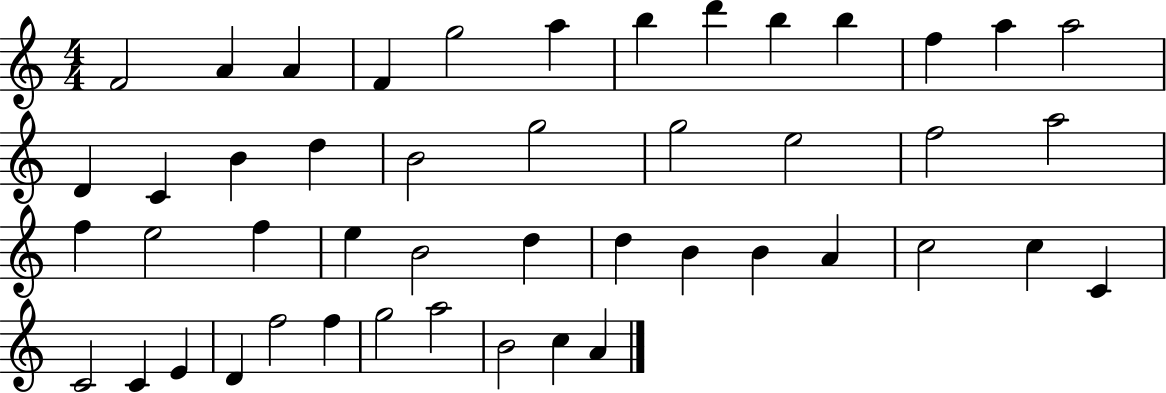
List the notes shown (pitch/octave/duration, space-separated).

F4/h A4/q A4/q F4/q G5/h A5/q B5/q D6/q B5/q B5/q F5/q A5/q A5/h D4/q C4/q B4/q D5/q B4/h G5/h G5/h E5/h F5/h A5/h F5/q E5/h F5/q E5/q B4/h D5/q D5/q B4/q B4/q A4/q C5/h C5/q C4/q C4/h C4/q E4/q D4/q F5/h F5/q G5/h A5/h B4/h C5/q A4/q